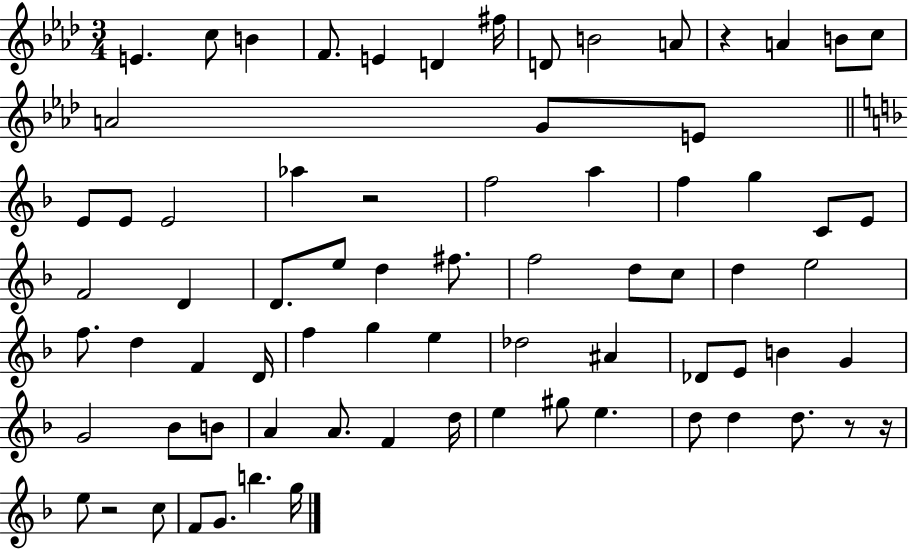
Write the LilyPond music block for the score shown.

{
  \clef treble
  \numericTimeSignature
  \time 3/4
  \key aes \major
  e'4. c''8 b'4 | f'8. e'4 d'4 fis''16 | d'8 b'2 a'8 | r4 a'4 b'8 c''8 | \break a'2 g'8 e'8 | \bar "||" \break \key d \minor e'8 e'8 e'2 | aes''4 r2 | f''2 a''4 | f''4 g''4 c'8 e'8 | \break f'2 d'4 | d'8. e''8 d''4 fis''8. | f''2 d''8 c''8 | d''4 e''2 | \break f''8. d''4 f'4 d'16 | f''4 g''4 e''4 | des''2 ais'4 | des'8 e'8 b'4 g'4 | \break g'2 bes'8 b'8 | a'4 a'8. f'4 d''16 | e''4 gis''8 e''4. | d''8 d''4 d''8. r8 r16 | \break e''8 r2 c''8 | f'8 g'8. b''4. g''16 | \bar "|."
}